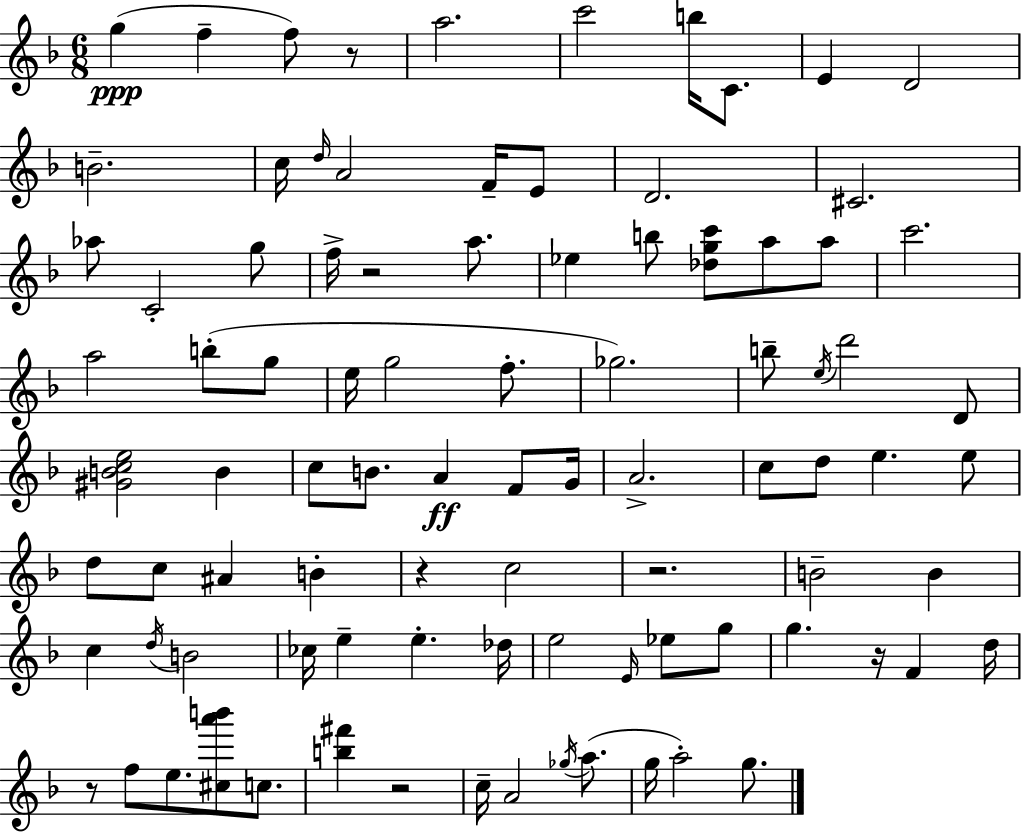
G5/q F5/q F5/e R/e A5/h. C6/h B5/s C4/e. E4/q D4/h B4/h. C5/s {D5/s} A4/h F4/s E4/e D4/h. C#4/h. Ab5/e C4/h G5/e F5/s R/h A5/e. Eb5/q B5/e [Db5,G5,C6]/e A5/e A5/e C6/h. A5/h B5/e G5/e E5/s G5/h F5/e. Gb5/h. B5/e {E5/s} D6/h D4/e [G#4,B4,C5,E5]/h B4/q C5/e B4/e. A4/q F4/e G4/s A4/h. C5/e D5/e E5/q. E5/e D5/e C5/e A#4/q B4/q R/q C5/h R/h. B4/h B4/q C5/q {D5/s} B4/h Cb5/s E5/q E5/q. Db5/s E5/h {E4/s} Eb5/e G5/e G5/q. R/s F4/q D5/s R/e F5/e E5/e. [C#5,A6,B6]/e C5/e. [B5,F#6]/q R/h C5/s A4/h {Gb5/s} A5/e. G5/s A5/h G5/e.